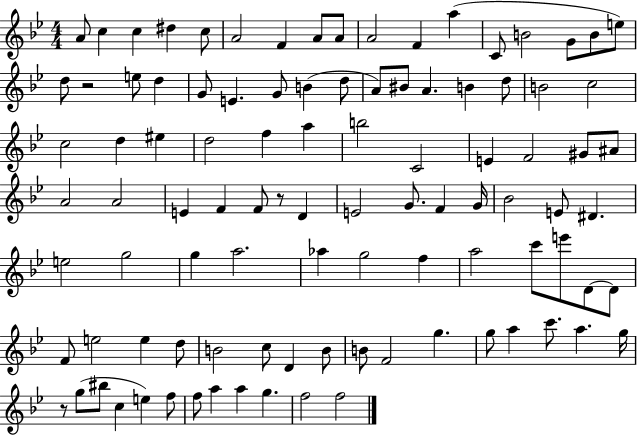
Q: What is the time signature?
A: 4/4